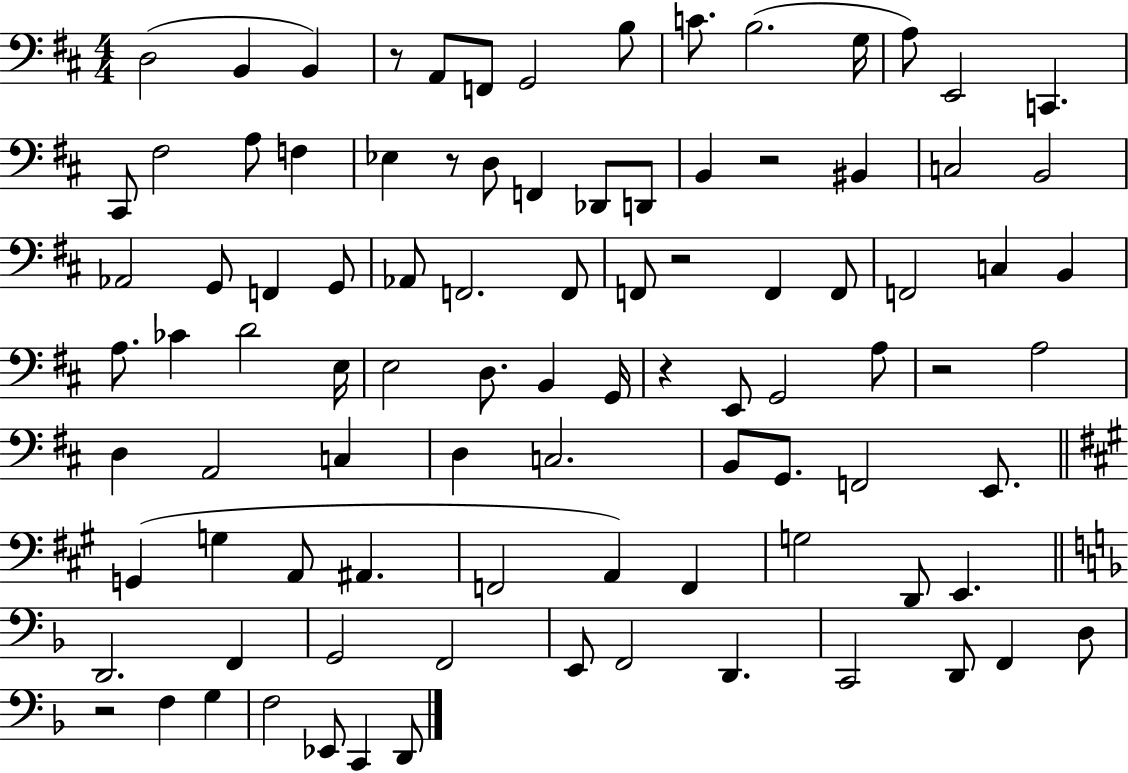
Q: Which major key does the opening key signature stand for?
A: D major